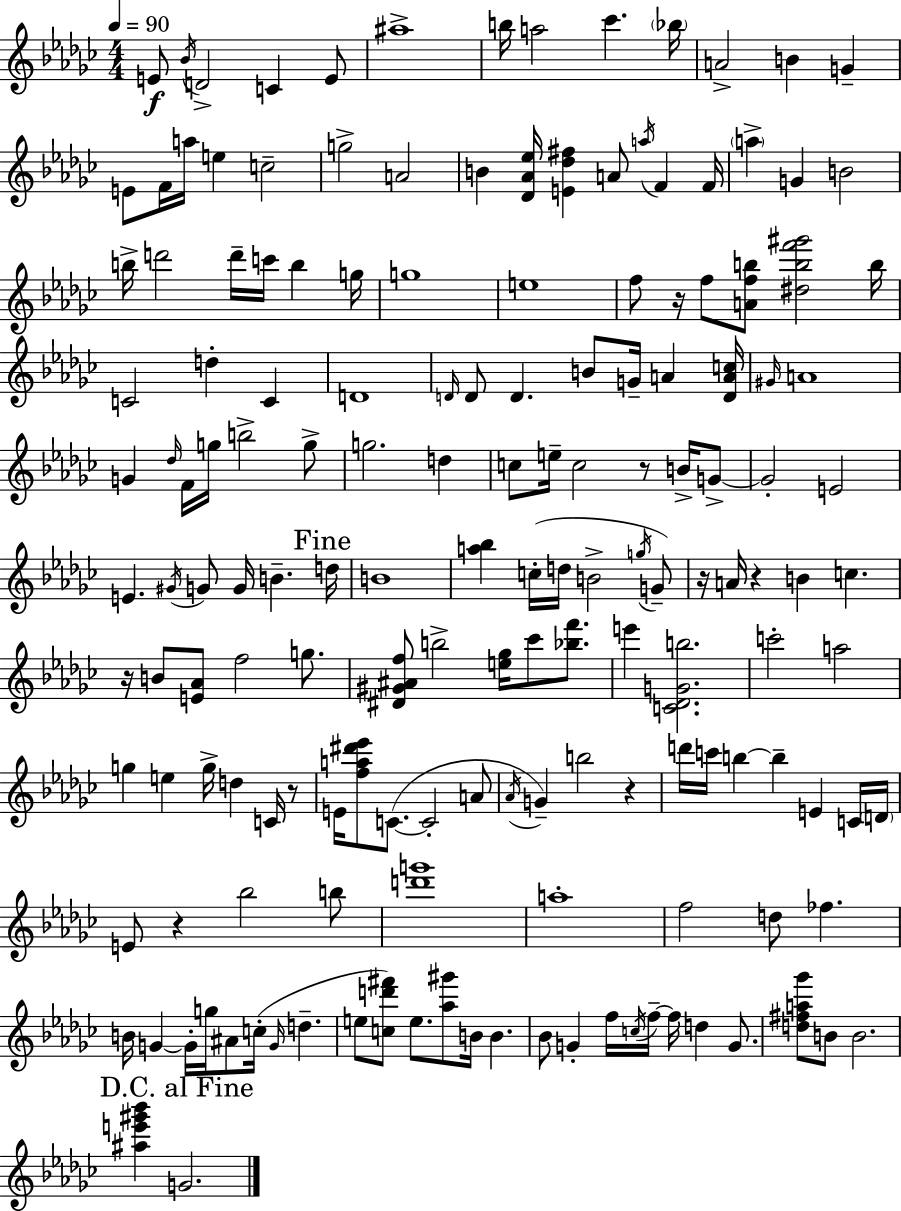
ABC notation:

X:1
T:
M:4/4
L:1/8
Q:1/4=90
K:Ebm
!f!=E {/B/2} !accent!=D4 =C2 =E | !accent!^a8 | =b/2 =a4 c'3 _b/2 | !accent!=A4 =B2 !tenuto!=G2 |
=E F/2 =a/2 =e2 !tenuto!=c4 | !accent!=g4 =A4 | =B2 [DAe]/2 [=Ed^f]2 =A {/=a/2} =F2 =F/2 | !accent!=a2 =G2 =B4 |
!accent!=b/2 =d'4 !tenuto!=d'/2 =c'/2 =b2 =g/2 | =g8 | =e8 | f z/2 f [=Af=b] [^d=bf'^g']4 =b/2 |
=C4 .=d2 =C2 | =D8 | {=D/2} =D =D3 =B !tenuto!=G/2 =A2 [=D=A=c]/2 | {^G/2} =A8 |
=G2 {d/2} F/2 =g/2 !accent!=b4 !accent!=g | =g6 =d2 | =c !tenuto!=e/2 =c4 z !accent!=B/2 !accent!=G- | .=G4 =E4 |
=E3 {/^G/2} =G =G/2 !tenuto!=B3 =d/2 "^Fine"| =B8 | [=ab]2 (.=c/2 =d/2 !accent!=B4 {/=g/2} !tenuto!=G) | z/2 =A/2 z2 =B2 =c3 |
z/2 =B [=EA] f4 =g3/2 | [^D^G^Af] !accent!=b4 [=e_g]/2 c' [_bf']3/2 | =e'2 [=CD=G=b]6 | .=c'4 =a4 |
=g2 =e2 !accent!=g/2 =d2 =C/2 z | =E/2 [f=a^d'_e'] (=C3/2- .=C4 =A | {/A/2} !tenuto!=G2) =b4 z2 | =d'/2 =c'/2 =b2- !tenuto!=b2 =E2 =C/2 =D/2 |
=E z2 b4 =b | [=d'=g']8 | .=a8 | f4 =d _f3 |
=B/2 =G2- .=G/2 =g/2 ^A (.=c/2 {=G/2} !tenuto!=d3 | =e [=c=d'^f']) =e3/2 [a^g'] =B/2 =B3 | B .=G2 f/2 {/=c/2} !tenuto!f/2- f/2 =d2 =G3/2 | [=d^f=ag'] =B =B6 |
[^a=e'^g'b']2 =G6 "^D.C. al Fine"|]